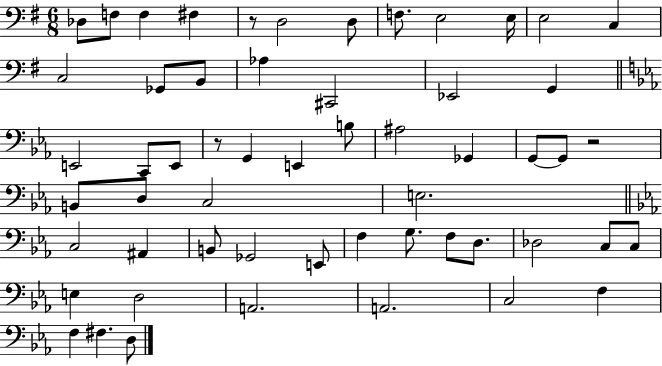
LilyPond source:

{
  \clef bass
  \numericTimeSignature
  \time 6/8
  \key g \major
  des8 f8 f4 fis4 | r8 d2 d8 | f8. e2 e16 | e2 c4 | \break c2 ges,8 b,8 | aes4 cis,2 | ees,2 g,4 | \bar "||" \break \key ees \major e,2 c,8 e,8 | r8 g,4 e,4 b8 | ais2 ges,4 | g,8~ g,8 r2 | \break b,8 d8 c2 | e2. | \bar "||" \break \key ees \major c2 ais,4 | b,8 ges,2 e,8 | f4 g8. f8 d8. | des2 c8 c8 | \break e4 d2 | a,2. | a,2. | c2 f4 | \break f4 fis4. d8 | \bar "|."
}